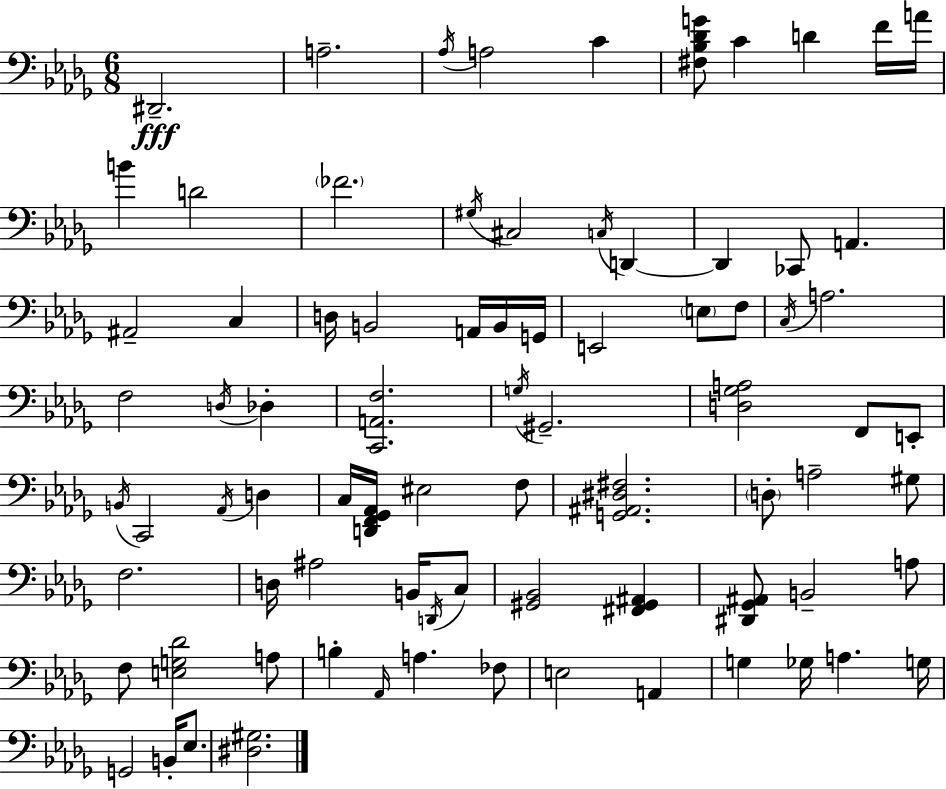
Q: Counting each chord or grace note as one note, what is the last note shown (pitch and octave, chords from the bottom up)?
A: [D#3,G#3]